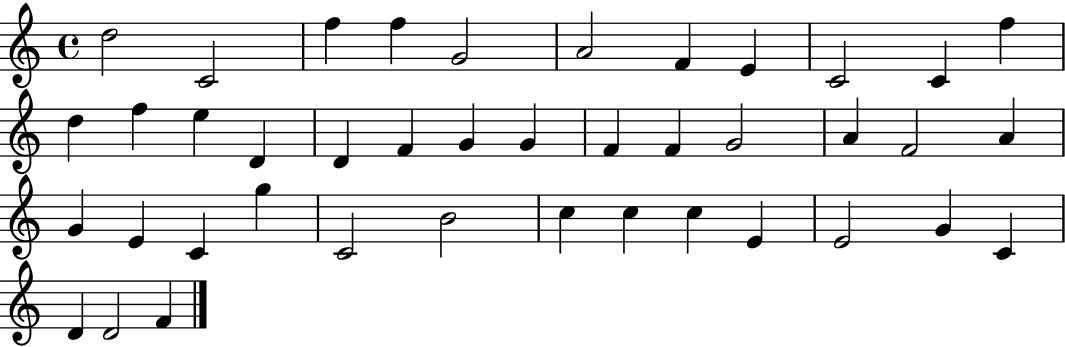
D5/h C4/h F5/q F5/q G4/h A4/h F4/q E4/q C4/h C4/q F5/q D5/q F5/q E5/q D4/q D4/q F4/q G4/q G4/q F4/q F4/q G4/h A4/q F4/h A4/q G4/q E4/q C4/q G5/q C4/h B4/h C5/q C5/q C5/q E4/q E4/h G4/q C4/q D4/q D4/h F4/q